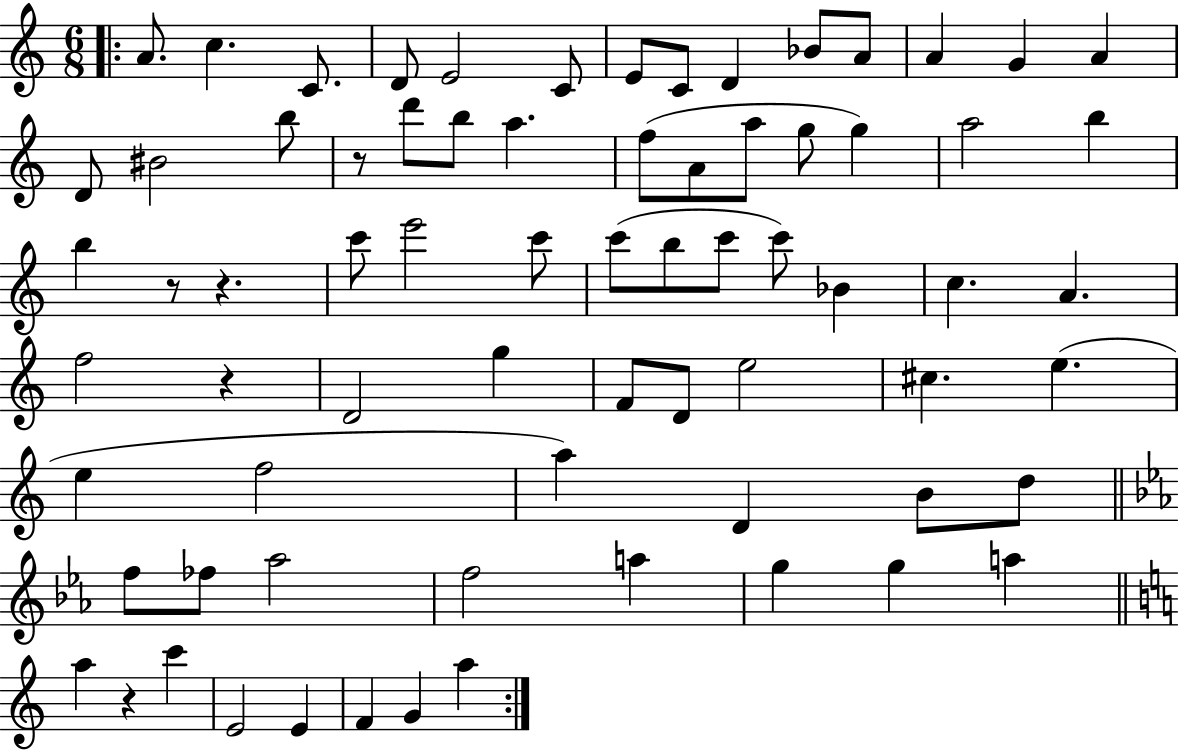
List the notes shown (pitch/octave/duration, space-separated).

A4/e. C5/q. C4/e. D4/e E4/h C4/e E4/e C4/e D4/q Bb4/e A4/e A4/q G4/q A4/q D4/e B#4/h B5/e R/e D6/e B5/e A5/q. F5/e A4/e A5/e G5/e G5/q A5/h B5/q B5/q R/e R/q. C6/e E6/h C6/e C6/e B5/e C6/e C6/e Bb4/q C5/q. A4/q. F5/h R/q D4/h G5/q F4/e D4/e E5/h C#5/q. E5/q. E5/q F5/h A5/q D4/q B4/e D5/e F5/e Fb5/e Ab5/h F5/h A5/q G5/q G5/q A5/q A5/q R/q C6/q E4/h E4/q F4/q G4/q A5/q